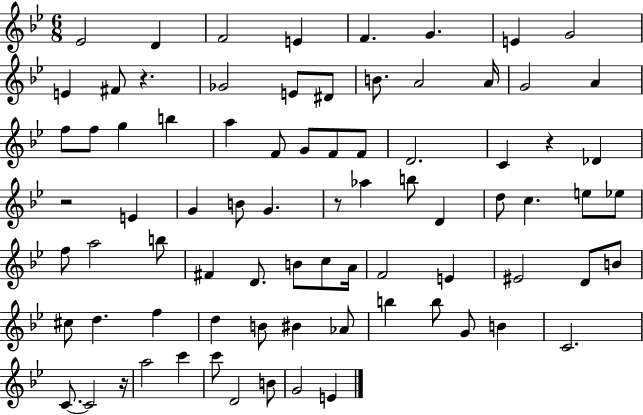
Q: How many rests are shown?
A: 5